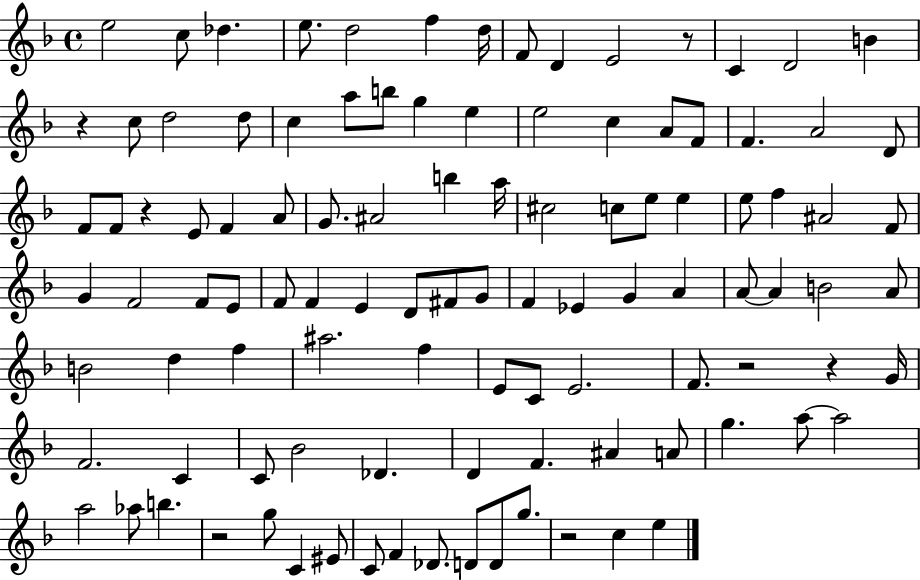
X:1
T:
M:C
L:1/8
K:F
e4 c _d3 | e3/2 d4 f2 d/2 | F D2 E4 z | C2 D4 =B2 |
z2 c d4 d | c2 a =b g2 e2 | e4 c2 A F | F3 A4 D |
F F z2 E F2 A | G3/2 ^A4 =b2 =a/2 | ^c4 =c e e2 | e f2 ^A4 F |
G2 F4 F E | F F2 E2 D ^F G | F2 _E2 G2 A2 | A- A2 =B4 A |
=B4 d2 f2 | ^a6 f2 | E C E6 | F3/2 z4 z2 G/2 |
F6 C2 | C B4 _D3 | D2 F3 ^A2 =A | g3 a- a4 |
a4 _a =b3 | z4 g C2 ^E | C F2 _D3/2 =D =D g3/2 | z4 c2 e2 |]